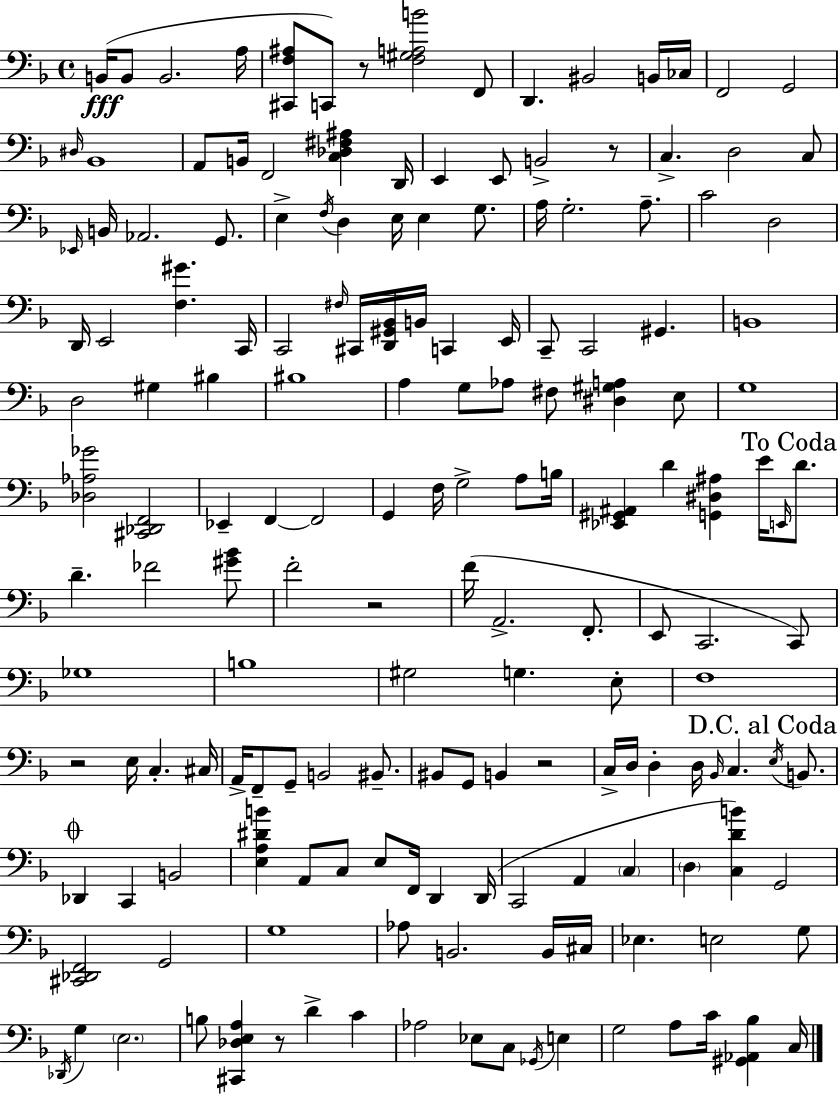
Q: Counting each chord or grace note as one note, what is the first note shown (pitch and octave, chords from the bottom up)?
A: B2